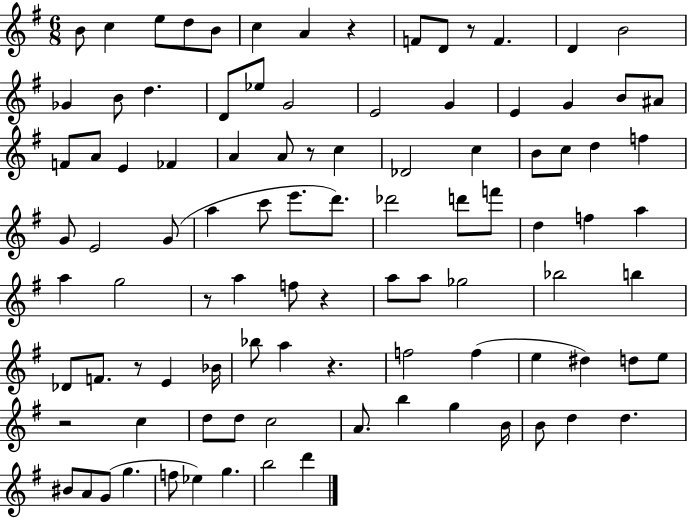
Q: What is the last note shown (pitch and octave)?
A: D6